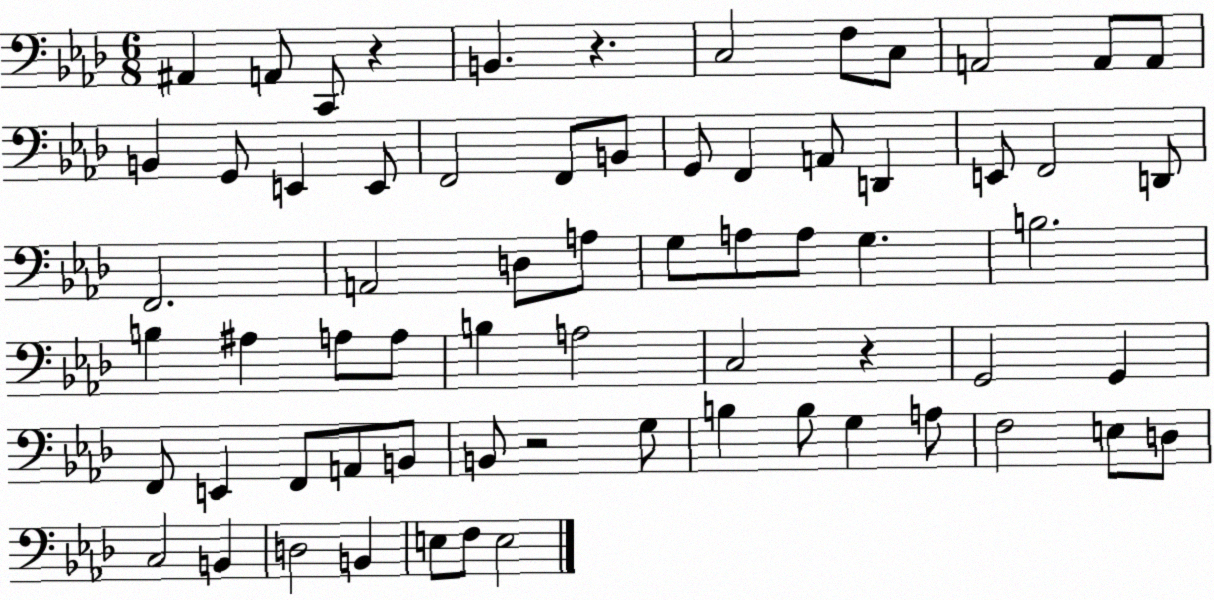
X:1
T:
M:6/8
L:1/8
K:Ab clef=bass
^A,,2 =A,, C,, z2 | =B,,3 z3 | C,4 F, C, | =A,,4 =A,, =A,, |
=B,,2 G,, =E,,2 =E,, | F,,4 F,, =B,, | G,, F,,2 =A,, =D,,2 | =E,, F,,4 =D,, |
F,,6 | =A,,4 =D, =A, | G, =A, =A, G,3 | =B,6 |
=B,2 ^A,2 =A, =A, | =B,2 =A,4 | C,4 z2 | G,,4 G,,2 |
F,, =E,,2 F,, =A,, =B,, | =B,, z4 G, | =B,2 =B, G,2 =A, | F,4 =E, =D, |
C,4 =B,,2 | =D,4 =B,,2 | =E, F, =E,4 |]